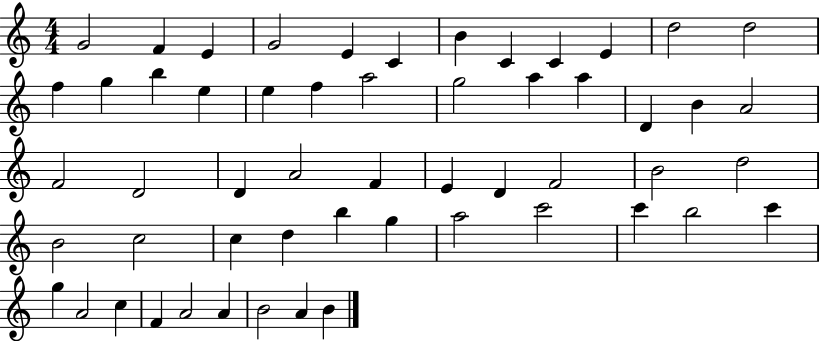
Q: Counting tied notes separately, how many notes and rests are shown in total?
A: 55